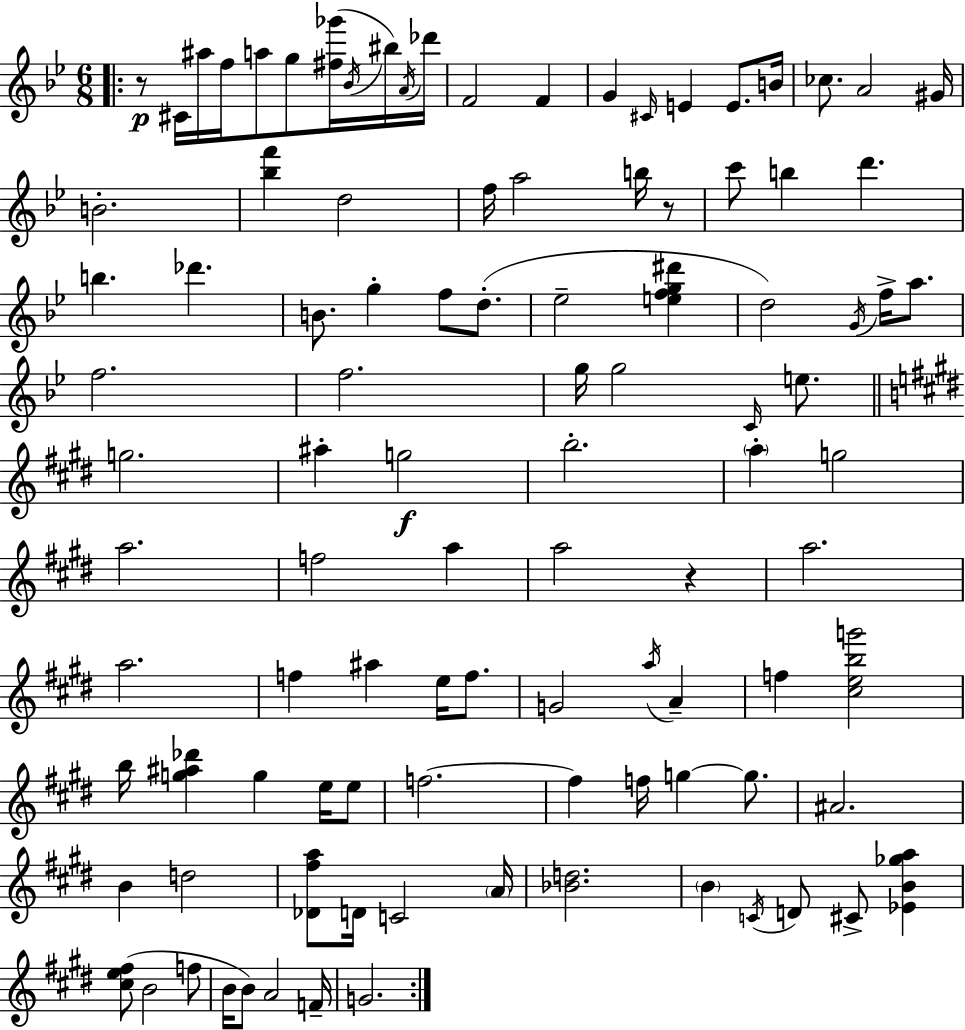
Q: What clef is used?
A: treble